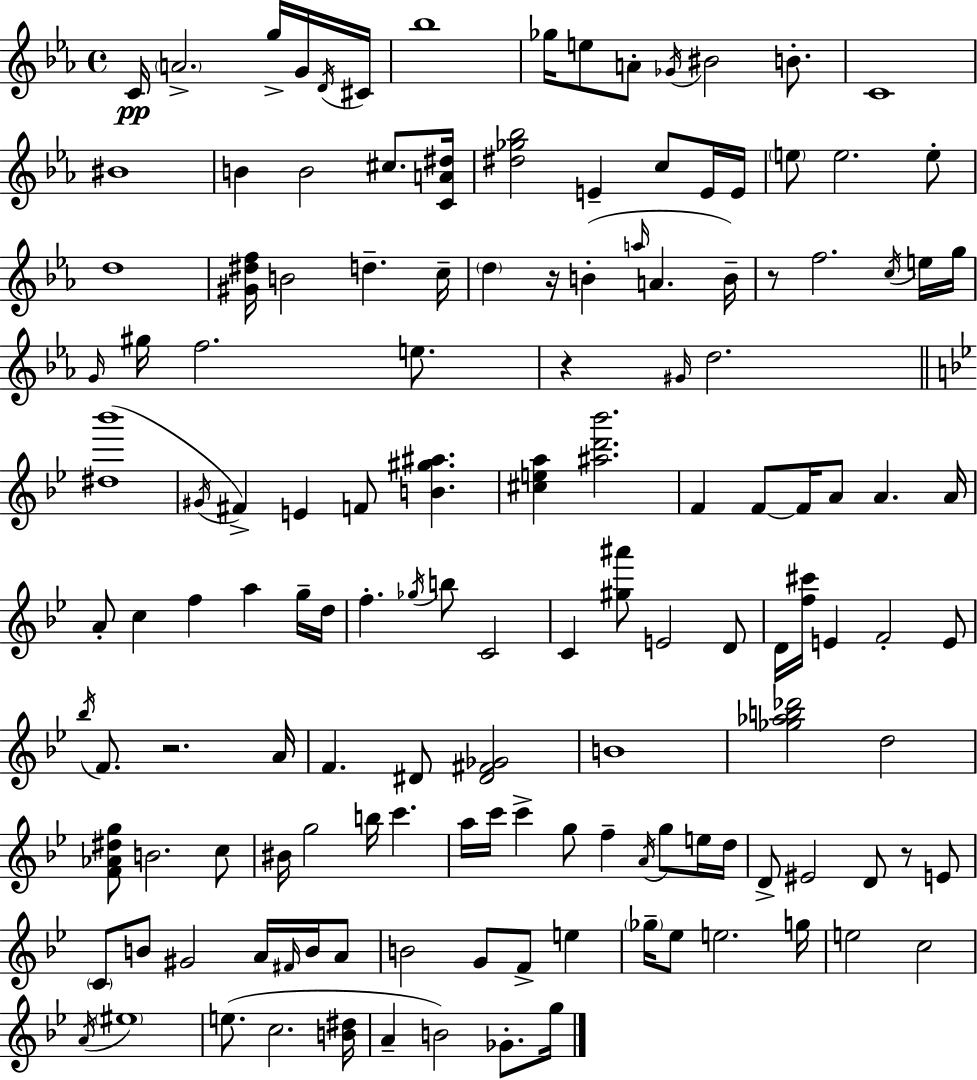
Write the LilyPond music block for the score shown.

{
  \clef treble
  \time 4/4
  \defaultTimeSignature
  \key c \minor
  c'16\pp \parenthesize a'2.-> g''16-> g'16 \acciaccatura { d'16 } cis'16 | bes''1 | ges''16 e''8 a'8-. \acciaccatura { ges'16 } bis'2 b'8.-. | c'1 | \break bis'1 | b'4 b'2 cis''8. <c' a' dis''>16 | <dis'' ges'' bes''>2 e'4-- c''8 e'16 e'16 | \parenthesize e''8 e''2. e''8-. | \break d''1 | <gis' dis'' f''>16 b'2 d''4.-- c''16-- | \parenthesize d''4 r16 b'4-.( \grace { a''16 } a'4. b'16--) | r8 f''2. \acciaccatura { c''16 } e''16 g''16 | \break \grace { g'16 } gis''16 f''2. e''8. | r4 \grace { gis'16 } d''2. | \bar "||" \break \key g \minor <dis'' bes'''>1( | \acciaccatura { gis'16 } fis'4->) e'4 f'8 <b' gis'' ais''>4. | <cis'' e'' a''>4 <ais'' d''' bes'''>2. | f'4 f'8~ f'16 a'8 a'4. a'16 | \break a'8-. c''4 f''4 a''4 g''16-- d''16 | f''4.-. \acciaccatura { ges''16 } b''8 c'2 | c'4 <gis'' ais'''>8 e'2 d'8 | d'16 <f'' cis'''>16 e'4 f'2-. e'8 | \break \acciaccatura { bes''16 } f'8. r2. a'16 | f'4. dis'8 <dis' fis' ges'>2 | b'1 | <ges'' aes'' b'' des'''>2 d''2 | \break <f' aes' dis'' g''>8 b'2. c''8 | bis'16 g''2 b''16 c'''4. | a''16 c'''16 c'''4-> g''8 f''4-- \acciaccatura { a'16 } g''8 e''16 d''16 | d'8-> eis'2 d'8 r8 e'8 | \break \parenthesize c'8 b'8 gis'2 a'16 \grace { fis'16 } b'16 a'8 | b'2 g'8 f'8-> e''4 | \parenthesize ges''16-- ees''8 e''2. g''16 | e''2 c''2 | \break \acciaccatura { a'16 } \parenthesize eis''1 | e''8.( c''2. <b' dis''>16 | a'4-- b'2) ges'8.-. g''16 | \bar "|."
}